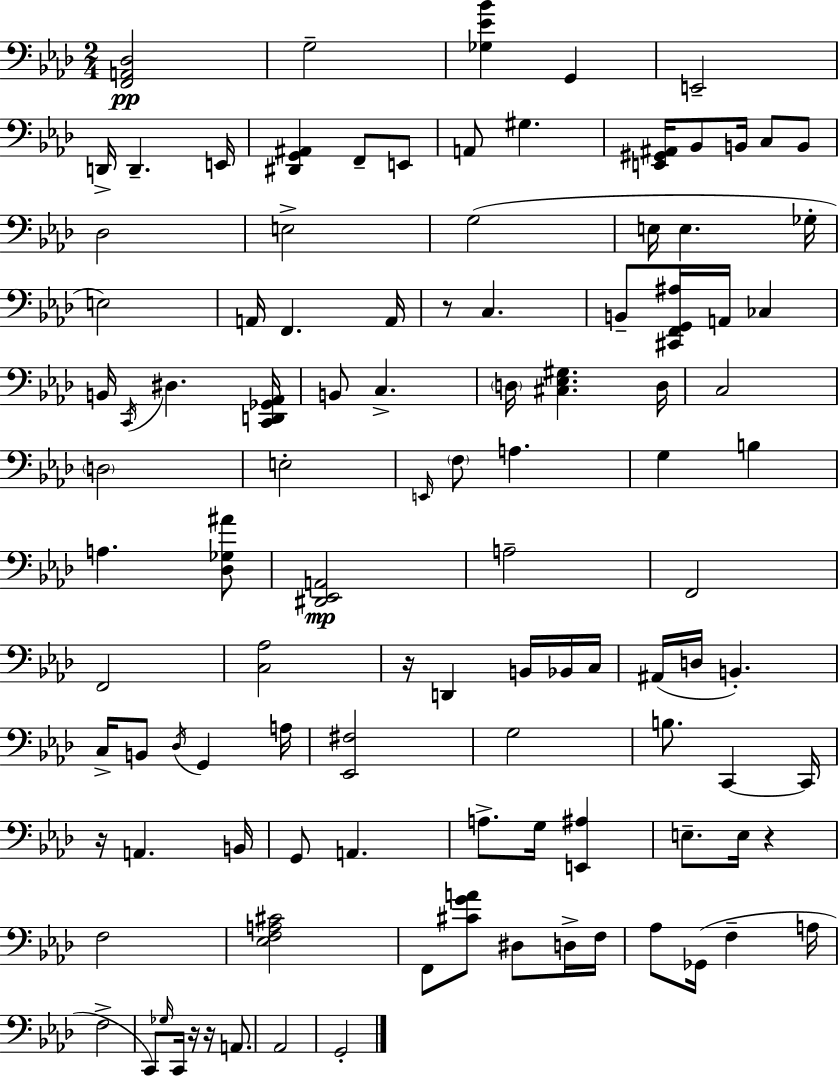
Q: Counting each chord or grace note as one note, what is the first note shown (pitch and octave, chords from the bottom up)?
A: [F2,A2,Db3]